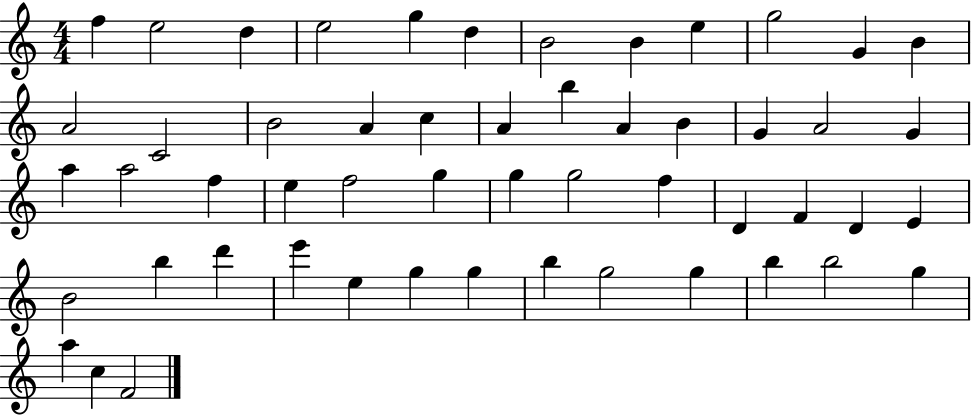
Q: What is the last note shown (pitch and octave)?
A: F4